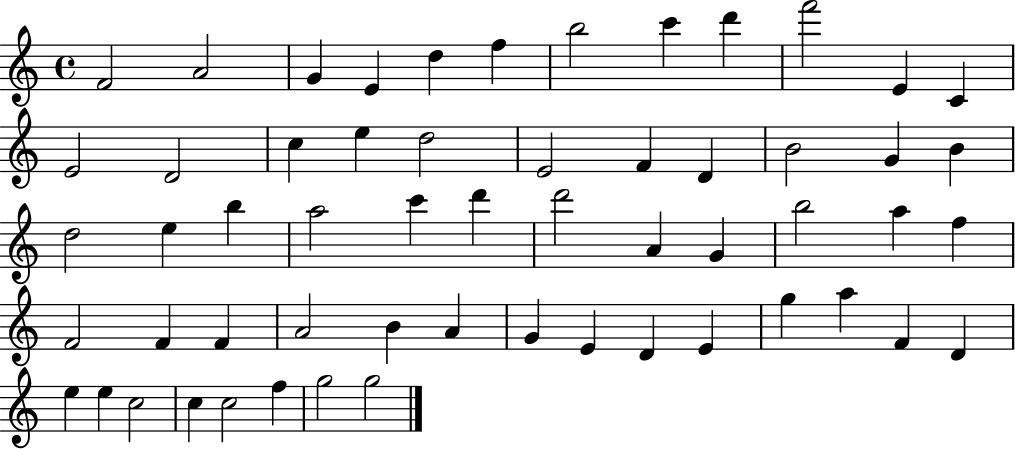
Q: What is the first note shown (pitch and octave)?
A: F4